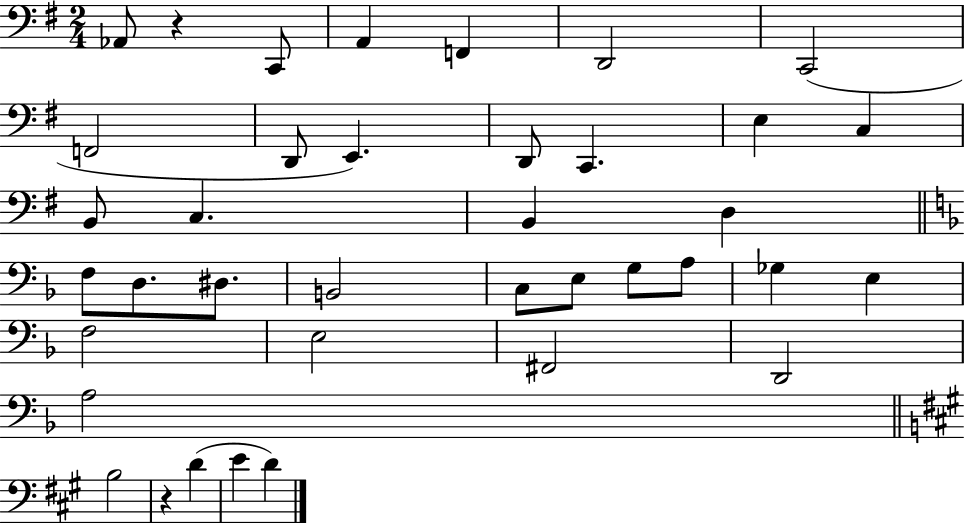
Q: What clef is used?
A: bass